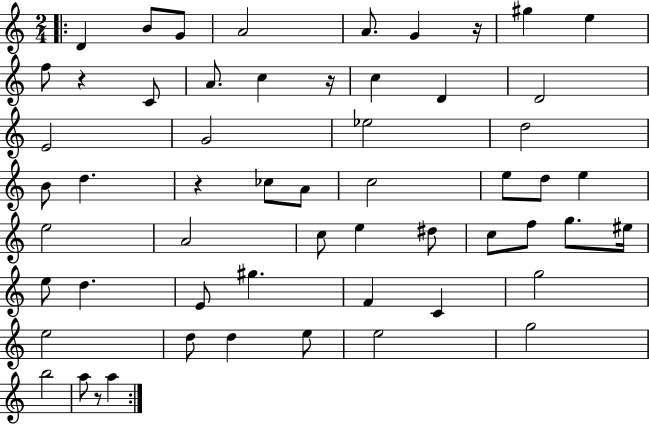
{
  \clef treble
  \numericTimeSignature
  \time 2/4
  \key c \major
  \repeat volta 2 { \bar ".|:" d'4 b'8 g'8 | a'2 | a'8. g'4 r16 | gis''4 e''4 | \break f''8 r4 c'8 | a'8. c''4 r16 | c''4 d'4 | d'2 | \break e'2 | g'2 | ees''2 | d''2 | \break b'8 d''4. | r4 ces''8 a'8 | c''2 | e''8 d''8 e''4 | \break e''2 | a'2 | c''8 e''4 dis''8 | c''8 f''8 g''8. eis''16 | \break e''8 d''4. | e'8 gis''4. | f'4 c'4 | g''2 | \break e''2 | d''8 d''4 e''8 | e''2 | g''2 | \break b''2 | a''8 r8 a''4 | }
}